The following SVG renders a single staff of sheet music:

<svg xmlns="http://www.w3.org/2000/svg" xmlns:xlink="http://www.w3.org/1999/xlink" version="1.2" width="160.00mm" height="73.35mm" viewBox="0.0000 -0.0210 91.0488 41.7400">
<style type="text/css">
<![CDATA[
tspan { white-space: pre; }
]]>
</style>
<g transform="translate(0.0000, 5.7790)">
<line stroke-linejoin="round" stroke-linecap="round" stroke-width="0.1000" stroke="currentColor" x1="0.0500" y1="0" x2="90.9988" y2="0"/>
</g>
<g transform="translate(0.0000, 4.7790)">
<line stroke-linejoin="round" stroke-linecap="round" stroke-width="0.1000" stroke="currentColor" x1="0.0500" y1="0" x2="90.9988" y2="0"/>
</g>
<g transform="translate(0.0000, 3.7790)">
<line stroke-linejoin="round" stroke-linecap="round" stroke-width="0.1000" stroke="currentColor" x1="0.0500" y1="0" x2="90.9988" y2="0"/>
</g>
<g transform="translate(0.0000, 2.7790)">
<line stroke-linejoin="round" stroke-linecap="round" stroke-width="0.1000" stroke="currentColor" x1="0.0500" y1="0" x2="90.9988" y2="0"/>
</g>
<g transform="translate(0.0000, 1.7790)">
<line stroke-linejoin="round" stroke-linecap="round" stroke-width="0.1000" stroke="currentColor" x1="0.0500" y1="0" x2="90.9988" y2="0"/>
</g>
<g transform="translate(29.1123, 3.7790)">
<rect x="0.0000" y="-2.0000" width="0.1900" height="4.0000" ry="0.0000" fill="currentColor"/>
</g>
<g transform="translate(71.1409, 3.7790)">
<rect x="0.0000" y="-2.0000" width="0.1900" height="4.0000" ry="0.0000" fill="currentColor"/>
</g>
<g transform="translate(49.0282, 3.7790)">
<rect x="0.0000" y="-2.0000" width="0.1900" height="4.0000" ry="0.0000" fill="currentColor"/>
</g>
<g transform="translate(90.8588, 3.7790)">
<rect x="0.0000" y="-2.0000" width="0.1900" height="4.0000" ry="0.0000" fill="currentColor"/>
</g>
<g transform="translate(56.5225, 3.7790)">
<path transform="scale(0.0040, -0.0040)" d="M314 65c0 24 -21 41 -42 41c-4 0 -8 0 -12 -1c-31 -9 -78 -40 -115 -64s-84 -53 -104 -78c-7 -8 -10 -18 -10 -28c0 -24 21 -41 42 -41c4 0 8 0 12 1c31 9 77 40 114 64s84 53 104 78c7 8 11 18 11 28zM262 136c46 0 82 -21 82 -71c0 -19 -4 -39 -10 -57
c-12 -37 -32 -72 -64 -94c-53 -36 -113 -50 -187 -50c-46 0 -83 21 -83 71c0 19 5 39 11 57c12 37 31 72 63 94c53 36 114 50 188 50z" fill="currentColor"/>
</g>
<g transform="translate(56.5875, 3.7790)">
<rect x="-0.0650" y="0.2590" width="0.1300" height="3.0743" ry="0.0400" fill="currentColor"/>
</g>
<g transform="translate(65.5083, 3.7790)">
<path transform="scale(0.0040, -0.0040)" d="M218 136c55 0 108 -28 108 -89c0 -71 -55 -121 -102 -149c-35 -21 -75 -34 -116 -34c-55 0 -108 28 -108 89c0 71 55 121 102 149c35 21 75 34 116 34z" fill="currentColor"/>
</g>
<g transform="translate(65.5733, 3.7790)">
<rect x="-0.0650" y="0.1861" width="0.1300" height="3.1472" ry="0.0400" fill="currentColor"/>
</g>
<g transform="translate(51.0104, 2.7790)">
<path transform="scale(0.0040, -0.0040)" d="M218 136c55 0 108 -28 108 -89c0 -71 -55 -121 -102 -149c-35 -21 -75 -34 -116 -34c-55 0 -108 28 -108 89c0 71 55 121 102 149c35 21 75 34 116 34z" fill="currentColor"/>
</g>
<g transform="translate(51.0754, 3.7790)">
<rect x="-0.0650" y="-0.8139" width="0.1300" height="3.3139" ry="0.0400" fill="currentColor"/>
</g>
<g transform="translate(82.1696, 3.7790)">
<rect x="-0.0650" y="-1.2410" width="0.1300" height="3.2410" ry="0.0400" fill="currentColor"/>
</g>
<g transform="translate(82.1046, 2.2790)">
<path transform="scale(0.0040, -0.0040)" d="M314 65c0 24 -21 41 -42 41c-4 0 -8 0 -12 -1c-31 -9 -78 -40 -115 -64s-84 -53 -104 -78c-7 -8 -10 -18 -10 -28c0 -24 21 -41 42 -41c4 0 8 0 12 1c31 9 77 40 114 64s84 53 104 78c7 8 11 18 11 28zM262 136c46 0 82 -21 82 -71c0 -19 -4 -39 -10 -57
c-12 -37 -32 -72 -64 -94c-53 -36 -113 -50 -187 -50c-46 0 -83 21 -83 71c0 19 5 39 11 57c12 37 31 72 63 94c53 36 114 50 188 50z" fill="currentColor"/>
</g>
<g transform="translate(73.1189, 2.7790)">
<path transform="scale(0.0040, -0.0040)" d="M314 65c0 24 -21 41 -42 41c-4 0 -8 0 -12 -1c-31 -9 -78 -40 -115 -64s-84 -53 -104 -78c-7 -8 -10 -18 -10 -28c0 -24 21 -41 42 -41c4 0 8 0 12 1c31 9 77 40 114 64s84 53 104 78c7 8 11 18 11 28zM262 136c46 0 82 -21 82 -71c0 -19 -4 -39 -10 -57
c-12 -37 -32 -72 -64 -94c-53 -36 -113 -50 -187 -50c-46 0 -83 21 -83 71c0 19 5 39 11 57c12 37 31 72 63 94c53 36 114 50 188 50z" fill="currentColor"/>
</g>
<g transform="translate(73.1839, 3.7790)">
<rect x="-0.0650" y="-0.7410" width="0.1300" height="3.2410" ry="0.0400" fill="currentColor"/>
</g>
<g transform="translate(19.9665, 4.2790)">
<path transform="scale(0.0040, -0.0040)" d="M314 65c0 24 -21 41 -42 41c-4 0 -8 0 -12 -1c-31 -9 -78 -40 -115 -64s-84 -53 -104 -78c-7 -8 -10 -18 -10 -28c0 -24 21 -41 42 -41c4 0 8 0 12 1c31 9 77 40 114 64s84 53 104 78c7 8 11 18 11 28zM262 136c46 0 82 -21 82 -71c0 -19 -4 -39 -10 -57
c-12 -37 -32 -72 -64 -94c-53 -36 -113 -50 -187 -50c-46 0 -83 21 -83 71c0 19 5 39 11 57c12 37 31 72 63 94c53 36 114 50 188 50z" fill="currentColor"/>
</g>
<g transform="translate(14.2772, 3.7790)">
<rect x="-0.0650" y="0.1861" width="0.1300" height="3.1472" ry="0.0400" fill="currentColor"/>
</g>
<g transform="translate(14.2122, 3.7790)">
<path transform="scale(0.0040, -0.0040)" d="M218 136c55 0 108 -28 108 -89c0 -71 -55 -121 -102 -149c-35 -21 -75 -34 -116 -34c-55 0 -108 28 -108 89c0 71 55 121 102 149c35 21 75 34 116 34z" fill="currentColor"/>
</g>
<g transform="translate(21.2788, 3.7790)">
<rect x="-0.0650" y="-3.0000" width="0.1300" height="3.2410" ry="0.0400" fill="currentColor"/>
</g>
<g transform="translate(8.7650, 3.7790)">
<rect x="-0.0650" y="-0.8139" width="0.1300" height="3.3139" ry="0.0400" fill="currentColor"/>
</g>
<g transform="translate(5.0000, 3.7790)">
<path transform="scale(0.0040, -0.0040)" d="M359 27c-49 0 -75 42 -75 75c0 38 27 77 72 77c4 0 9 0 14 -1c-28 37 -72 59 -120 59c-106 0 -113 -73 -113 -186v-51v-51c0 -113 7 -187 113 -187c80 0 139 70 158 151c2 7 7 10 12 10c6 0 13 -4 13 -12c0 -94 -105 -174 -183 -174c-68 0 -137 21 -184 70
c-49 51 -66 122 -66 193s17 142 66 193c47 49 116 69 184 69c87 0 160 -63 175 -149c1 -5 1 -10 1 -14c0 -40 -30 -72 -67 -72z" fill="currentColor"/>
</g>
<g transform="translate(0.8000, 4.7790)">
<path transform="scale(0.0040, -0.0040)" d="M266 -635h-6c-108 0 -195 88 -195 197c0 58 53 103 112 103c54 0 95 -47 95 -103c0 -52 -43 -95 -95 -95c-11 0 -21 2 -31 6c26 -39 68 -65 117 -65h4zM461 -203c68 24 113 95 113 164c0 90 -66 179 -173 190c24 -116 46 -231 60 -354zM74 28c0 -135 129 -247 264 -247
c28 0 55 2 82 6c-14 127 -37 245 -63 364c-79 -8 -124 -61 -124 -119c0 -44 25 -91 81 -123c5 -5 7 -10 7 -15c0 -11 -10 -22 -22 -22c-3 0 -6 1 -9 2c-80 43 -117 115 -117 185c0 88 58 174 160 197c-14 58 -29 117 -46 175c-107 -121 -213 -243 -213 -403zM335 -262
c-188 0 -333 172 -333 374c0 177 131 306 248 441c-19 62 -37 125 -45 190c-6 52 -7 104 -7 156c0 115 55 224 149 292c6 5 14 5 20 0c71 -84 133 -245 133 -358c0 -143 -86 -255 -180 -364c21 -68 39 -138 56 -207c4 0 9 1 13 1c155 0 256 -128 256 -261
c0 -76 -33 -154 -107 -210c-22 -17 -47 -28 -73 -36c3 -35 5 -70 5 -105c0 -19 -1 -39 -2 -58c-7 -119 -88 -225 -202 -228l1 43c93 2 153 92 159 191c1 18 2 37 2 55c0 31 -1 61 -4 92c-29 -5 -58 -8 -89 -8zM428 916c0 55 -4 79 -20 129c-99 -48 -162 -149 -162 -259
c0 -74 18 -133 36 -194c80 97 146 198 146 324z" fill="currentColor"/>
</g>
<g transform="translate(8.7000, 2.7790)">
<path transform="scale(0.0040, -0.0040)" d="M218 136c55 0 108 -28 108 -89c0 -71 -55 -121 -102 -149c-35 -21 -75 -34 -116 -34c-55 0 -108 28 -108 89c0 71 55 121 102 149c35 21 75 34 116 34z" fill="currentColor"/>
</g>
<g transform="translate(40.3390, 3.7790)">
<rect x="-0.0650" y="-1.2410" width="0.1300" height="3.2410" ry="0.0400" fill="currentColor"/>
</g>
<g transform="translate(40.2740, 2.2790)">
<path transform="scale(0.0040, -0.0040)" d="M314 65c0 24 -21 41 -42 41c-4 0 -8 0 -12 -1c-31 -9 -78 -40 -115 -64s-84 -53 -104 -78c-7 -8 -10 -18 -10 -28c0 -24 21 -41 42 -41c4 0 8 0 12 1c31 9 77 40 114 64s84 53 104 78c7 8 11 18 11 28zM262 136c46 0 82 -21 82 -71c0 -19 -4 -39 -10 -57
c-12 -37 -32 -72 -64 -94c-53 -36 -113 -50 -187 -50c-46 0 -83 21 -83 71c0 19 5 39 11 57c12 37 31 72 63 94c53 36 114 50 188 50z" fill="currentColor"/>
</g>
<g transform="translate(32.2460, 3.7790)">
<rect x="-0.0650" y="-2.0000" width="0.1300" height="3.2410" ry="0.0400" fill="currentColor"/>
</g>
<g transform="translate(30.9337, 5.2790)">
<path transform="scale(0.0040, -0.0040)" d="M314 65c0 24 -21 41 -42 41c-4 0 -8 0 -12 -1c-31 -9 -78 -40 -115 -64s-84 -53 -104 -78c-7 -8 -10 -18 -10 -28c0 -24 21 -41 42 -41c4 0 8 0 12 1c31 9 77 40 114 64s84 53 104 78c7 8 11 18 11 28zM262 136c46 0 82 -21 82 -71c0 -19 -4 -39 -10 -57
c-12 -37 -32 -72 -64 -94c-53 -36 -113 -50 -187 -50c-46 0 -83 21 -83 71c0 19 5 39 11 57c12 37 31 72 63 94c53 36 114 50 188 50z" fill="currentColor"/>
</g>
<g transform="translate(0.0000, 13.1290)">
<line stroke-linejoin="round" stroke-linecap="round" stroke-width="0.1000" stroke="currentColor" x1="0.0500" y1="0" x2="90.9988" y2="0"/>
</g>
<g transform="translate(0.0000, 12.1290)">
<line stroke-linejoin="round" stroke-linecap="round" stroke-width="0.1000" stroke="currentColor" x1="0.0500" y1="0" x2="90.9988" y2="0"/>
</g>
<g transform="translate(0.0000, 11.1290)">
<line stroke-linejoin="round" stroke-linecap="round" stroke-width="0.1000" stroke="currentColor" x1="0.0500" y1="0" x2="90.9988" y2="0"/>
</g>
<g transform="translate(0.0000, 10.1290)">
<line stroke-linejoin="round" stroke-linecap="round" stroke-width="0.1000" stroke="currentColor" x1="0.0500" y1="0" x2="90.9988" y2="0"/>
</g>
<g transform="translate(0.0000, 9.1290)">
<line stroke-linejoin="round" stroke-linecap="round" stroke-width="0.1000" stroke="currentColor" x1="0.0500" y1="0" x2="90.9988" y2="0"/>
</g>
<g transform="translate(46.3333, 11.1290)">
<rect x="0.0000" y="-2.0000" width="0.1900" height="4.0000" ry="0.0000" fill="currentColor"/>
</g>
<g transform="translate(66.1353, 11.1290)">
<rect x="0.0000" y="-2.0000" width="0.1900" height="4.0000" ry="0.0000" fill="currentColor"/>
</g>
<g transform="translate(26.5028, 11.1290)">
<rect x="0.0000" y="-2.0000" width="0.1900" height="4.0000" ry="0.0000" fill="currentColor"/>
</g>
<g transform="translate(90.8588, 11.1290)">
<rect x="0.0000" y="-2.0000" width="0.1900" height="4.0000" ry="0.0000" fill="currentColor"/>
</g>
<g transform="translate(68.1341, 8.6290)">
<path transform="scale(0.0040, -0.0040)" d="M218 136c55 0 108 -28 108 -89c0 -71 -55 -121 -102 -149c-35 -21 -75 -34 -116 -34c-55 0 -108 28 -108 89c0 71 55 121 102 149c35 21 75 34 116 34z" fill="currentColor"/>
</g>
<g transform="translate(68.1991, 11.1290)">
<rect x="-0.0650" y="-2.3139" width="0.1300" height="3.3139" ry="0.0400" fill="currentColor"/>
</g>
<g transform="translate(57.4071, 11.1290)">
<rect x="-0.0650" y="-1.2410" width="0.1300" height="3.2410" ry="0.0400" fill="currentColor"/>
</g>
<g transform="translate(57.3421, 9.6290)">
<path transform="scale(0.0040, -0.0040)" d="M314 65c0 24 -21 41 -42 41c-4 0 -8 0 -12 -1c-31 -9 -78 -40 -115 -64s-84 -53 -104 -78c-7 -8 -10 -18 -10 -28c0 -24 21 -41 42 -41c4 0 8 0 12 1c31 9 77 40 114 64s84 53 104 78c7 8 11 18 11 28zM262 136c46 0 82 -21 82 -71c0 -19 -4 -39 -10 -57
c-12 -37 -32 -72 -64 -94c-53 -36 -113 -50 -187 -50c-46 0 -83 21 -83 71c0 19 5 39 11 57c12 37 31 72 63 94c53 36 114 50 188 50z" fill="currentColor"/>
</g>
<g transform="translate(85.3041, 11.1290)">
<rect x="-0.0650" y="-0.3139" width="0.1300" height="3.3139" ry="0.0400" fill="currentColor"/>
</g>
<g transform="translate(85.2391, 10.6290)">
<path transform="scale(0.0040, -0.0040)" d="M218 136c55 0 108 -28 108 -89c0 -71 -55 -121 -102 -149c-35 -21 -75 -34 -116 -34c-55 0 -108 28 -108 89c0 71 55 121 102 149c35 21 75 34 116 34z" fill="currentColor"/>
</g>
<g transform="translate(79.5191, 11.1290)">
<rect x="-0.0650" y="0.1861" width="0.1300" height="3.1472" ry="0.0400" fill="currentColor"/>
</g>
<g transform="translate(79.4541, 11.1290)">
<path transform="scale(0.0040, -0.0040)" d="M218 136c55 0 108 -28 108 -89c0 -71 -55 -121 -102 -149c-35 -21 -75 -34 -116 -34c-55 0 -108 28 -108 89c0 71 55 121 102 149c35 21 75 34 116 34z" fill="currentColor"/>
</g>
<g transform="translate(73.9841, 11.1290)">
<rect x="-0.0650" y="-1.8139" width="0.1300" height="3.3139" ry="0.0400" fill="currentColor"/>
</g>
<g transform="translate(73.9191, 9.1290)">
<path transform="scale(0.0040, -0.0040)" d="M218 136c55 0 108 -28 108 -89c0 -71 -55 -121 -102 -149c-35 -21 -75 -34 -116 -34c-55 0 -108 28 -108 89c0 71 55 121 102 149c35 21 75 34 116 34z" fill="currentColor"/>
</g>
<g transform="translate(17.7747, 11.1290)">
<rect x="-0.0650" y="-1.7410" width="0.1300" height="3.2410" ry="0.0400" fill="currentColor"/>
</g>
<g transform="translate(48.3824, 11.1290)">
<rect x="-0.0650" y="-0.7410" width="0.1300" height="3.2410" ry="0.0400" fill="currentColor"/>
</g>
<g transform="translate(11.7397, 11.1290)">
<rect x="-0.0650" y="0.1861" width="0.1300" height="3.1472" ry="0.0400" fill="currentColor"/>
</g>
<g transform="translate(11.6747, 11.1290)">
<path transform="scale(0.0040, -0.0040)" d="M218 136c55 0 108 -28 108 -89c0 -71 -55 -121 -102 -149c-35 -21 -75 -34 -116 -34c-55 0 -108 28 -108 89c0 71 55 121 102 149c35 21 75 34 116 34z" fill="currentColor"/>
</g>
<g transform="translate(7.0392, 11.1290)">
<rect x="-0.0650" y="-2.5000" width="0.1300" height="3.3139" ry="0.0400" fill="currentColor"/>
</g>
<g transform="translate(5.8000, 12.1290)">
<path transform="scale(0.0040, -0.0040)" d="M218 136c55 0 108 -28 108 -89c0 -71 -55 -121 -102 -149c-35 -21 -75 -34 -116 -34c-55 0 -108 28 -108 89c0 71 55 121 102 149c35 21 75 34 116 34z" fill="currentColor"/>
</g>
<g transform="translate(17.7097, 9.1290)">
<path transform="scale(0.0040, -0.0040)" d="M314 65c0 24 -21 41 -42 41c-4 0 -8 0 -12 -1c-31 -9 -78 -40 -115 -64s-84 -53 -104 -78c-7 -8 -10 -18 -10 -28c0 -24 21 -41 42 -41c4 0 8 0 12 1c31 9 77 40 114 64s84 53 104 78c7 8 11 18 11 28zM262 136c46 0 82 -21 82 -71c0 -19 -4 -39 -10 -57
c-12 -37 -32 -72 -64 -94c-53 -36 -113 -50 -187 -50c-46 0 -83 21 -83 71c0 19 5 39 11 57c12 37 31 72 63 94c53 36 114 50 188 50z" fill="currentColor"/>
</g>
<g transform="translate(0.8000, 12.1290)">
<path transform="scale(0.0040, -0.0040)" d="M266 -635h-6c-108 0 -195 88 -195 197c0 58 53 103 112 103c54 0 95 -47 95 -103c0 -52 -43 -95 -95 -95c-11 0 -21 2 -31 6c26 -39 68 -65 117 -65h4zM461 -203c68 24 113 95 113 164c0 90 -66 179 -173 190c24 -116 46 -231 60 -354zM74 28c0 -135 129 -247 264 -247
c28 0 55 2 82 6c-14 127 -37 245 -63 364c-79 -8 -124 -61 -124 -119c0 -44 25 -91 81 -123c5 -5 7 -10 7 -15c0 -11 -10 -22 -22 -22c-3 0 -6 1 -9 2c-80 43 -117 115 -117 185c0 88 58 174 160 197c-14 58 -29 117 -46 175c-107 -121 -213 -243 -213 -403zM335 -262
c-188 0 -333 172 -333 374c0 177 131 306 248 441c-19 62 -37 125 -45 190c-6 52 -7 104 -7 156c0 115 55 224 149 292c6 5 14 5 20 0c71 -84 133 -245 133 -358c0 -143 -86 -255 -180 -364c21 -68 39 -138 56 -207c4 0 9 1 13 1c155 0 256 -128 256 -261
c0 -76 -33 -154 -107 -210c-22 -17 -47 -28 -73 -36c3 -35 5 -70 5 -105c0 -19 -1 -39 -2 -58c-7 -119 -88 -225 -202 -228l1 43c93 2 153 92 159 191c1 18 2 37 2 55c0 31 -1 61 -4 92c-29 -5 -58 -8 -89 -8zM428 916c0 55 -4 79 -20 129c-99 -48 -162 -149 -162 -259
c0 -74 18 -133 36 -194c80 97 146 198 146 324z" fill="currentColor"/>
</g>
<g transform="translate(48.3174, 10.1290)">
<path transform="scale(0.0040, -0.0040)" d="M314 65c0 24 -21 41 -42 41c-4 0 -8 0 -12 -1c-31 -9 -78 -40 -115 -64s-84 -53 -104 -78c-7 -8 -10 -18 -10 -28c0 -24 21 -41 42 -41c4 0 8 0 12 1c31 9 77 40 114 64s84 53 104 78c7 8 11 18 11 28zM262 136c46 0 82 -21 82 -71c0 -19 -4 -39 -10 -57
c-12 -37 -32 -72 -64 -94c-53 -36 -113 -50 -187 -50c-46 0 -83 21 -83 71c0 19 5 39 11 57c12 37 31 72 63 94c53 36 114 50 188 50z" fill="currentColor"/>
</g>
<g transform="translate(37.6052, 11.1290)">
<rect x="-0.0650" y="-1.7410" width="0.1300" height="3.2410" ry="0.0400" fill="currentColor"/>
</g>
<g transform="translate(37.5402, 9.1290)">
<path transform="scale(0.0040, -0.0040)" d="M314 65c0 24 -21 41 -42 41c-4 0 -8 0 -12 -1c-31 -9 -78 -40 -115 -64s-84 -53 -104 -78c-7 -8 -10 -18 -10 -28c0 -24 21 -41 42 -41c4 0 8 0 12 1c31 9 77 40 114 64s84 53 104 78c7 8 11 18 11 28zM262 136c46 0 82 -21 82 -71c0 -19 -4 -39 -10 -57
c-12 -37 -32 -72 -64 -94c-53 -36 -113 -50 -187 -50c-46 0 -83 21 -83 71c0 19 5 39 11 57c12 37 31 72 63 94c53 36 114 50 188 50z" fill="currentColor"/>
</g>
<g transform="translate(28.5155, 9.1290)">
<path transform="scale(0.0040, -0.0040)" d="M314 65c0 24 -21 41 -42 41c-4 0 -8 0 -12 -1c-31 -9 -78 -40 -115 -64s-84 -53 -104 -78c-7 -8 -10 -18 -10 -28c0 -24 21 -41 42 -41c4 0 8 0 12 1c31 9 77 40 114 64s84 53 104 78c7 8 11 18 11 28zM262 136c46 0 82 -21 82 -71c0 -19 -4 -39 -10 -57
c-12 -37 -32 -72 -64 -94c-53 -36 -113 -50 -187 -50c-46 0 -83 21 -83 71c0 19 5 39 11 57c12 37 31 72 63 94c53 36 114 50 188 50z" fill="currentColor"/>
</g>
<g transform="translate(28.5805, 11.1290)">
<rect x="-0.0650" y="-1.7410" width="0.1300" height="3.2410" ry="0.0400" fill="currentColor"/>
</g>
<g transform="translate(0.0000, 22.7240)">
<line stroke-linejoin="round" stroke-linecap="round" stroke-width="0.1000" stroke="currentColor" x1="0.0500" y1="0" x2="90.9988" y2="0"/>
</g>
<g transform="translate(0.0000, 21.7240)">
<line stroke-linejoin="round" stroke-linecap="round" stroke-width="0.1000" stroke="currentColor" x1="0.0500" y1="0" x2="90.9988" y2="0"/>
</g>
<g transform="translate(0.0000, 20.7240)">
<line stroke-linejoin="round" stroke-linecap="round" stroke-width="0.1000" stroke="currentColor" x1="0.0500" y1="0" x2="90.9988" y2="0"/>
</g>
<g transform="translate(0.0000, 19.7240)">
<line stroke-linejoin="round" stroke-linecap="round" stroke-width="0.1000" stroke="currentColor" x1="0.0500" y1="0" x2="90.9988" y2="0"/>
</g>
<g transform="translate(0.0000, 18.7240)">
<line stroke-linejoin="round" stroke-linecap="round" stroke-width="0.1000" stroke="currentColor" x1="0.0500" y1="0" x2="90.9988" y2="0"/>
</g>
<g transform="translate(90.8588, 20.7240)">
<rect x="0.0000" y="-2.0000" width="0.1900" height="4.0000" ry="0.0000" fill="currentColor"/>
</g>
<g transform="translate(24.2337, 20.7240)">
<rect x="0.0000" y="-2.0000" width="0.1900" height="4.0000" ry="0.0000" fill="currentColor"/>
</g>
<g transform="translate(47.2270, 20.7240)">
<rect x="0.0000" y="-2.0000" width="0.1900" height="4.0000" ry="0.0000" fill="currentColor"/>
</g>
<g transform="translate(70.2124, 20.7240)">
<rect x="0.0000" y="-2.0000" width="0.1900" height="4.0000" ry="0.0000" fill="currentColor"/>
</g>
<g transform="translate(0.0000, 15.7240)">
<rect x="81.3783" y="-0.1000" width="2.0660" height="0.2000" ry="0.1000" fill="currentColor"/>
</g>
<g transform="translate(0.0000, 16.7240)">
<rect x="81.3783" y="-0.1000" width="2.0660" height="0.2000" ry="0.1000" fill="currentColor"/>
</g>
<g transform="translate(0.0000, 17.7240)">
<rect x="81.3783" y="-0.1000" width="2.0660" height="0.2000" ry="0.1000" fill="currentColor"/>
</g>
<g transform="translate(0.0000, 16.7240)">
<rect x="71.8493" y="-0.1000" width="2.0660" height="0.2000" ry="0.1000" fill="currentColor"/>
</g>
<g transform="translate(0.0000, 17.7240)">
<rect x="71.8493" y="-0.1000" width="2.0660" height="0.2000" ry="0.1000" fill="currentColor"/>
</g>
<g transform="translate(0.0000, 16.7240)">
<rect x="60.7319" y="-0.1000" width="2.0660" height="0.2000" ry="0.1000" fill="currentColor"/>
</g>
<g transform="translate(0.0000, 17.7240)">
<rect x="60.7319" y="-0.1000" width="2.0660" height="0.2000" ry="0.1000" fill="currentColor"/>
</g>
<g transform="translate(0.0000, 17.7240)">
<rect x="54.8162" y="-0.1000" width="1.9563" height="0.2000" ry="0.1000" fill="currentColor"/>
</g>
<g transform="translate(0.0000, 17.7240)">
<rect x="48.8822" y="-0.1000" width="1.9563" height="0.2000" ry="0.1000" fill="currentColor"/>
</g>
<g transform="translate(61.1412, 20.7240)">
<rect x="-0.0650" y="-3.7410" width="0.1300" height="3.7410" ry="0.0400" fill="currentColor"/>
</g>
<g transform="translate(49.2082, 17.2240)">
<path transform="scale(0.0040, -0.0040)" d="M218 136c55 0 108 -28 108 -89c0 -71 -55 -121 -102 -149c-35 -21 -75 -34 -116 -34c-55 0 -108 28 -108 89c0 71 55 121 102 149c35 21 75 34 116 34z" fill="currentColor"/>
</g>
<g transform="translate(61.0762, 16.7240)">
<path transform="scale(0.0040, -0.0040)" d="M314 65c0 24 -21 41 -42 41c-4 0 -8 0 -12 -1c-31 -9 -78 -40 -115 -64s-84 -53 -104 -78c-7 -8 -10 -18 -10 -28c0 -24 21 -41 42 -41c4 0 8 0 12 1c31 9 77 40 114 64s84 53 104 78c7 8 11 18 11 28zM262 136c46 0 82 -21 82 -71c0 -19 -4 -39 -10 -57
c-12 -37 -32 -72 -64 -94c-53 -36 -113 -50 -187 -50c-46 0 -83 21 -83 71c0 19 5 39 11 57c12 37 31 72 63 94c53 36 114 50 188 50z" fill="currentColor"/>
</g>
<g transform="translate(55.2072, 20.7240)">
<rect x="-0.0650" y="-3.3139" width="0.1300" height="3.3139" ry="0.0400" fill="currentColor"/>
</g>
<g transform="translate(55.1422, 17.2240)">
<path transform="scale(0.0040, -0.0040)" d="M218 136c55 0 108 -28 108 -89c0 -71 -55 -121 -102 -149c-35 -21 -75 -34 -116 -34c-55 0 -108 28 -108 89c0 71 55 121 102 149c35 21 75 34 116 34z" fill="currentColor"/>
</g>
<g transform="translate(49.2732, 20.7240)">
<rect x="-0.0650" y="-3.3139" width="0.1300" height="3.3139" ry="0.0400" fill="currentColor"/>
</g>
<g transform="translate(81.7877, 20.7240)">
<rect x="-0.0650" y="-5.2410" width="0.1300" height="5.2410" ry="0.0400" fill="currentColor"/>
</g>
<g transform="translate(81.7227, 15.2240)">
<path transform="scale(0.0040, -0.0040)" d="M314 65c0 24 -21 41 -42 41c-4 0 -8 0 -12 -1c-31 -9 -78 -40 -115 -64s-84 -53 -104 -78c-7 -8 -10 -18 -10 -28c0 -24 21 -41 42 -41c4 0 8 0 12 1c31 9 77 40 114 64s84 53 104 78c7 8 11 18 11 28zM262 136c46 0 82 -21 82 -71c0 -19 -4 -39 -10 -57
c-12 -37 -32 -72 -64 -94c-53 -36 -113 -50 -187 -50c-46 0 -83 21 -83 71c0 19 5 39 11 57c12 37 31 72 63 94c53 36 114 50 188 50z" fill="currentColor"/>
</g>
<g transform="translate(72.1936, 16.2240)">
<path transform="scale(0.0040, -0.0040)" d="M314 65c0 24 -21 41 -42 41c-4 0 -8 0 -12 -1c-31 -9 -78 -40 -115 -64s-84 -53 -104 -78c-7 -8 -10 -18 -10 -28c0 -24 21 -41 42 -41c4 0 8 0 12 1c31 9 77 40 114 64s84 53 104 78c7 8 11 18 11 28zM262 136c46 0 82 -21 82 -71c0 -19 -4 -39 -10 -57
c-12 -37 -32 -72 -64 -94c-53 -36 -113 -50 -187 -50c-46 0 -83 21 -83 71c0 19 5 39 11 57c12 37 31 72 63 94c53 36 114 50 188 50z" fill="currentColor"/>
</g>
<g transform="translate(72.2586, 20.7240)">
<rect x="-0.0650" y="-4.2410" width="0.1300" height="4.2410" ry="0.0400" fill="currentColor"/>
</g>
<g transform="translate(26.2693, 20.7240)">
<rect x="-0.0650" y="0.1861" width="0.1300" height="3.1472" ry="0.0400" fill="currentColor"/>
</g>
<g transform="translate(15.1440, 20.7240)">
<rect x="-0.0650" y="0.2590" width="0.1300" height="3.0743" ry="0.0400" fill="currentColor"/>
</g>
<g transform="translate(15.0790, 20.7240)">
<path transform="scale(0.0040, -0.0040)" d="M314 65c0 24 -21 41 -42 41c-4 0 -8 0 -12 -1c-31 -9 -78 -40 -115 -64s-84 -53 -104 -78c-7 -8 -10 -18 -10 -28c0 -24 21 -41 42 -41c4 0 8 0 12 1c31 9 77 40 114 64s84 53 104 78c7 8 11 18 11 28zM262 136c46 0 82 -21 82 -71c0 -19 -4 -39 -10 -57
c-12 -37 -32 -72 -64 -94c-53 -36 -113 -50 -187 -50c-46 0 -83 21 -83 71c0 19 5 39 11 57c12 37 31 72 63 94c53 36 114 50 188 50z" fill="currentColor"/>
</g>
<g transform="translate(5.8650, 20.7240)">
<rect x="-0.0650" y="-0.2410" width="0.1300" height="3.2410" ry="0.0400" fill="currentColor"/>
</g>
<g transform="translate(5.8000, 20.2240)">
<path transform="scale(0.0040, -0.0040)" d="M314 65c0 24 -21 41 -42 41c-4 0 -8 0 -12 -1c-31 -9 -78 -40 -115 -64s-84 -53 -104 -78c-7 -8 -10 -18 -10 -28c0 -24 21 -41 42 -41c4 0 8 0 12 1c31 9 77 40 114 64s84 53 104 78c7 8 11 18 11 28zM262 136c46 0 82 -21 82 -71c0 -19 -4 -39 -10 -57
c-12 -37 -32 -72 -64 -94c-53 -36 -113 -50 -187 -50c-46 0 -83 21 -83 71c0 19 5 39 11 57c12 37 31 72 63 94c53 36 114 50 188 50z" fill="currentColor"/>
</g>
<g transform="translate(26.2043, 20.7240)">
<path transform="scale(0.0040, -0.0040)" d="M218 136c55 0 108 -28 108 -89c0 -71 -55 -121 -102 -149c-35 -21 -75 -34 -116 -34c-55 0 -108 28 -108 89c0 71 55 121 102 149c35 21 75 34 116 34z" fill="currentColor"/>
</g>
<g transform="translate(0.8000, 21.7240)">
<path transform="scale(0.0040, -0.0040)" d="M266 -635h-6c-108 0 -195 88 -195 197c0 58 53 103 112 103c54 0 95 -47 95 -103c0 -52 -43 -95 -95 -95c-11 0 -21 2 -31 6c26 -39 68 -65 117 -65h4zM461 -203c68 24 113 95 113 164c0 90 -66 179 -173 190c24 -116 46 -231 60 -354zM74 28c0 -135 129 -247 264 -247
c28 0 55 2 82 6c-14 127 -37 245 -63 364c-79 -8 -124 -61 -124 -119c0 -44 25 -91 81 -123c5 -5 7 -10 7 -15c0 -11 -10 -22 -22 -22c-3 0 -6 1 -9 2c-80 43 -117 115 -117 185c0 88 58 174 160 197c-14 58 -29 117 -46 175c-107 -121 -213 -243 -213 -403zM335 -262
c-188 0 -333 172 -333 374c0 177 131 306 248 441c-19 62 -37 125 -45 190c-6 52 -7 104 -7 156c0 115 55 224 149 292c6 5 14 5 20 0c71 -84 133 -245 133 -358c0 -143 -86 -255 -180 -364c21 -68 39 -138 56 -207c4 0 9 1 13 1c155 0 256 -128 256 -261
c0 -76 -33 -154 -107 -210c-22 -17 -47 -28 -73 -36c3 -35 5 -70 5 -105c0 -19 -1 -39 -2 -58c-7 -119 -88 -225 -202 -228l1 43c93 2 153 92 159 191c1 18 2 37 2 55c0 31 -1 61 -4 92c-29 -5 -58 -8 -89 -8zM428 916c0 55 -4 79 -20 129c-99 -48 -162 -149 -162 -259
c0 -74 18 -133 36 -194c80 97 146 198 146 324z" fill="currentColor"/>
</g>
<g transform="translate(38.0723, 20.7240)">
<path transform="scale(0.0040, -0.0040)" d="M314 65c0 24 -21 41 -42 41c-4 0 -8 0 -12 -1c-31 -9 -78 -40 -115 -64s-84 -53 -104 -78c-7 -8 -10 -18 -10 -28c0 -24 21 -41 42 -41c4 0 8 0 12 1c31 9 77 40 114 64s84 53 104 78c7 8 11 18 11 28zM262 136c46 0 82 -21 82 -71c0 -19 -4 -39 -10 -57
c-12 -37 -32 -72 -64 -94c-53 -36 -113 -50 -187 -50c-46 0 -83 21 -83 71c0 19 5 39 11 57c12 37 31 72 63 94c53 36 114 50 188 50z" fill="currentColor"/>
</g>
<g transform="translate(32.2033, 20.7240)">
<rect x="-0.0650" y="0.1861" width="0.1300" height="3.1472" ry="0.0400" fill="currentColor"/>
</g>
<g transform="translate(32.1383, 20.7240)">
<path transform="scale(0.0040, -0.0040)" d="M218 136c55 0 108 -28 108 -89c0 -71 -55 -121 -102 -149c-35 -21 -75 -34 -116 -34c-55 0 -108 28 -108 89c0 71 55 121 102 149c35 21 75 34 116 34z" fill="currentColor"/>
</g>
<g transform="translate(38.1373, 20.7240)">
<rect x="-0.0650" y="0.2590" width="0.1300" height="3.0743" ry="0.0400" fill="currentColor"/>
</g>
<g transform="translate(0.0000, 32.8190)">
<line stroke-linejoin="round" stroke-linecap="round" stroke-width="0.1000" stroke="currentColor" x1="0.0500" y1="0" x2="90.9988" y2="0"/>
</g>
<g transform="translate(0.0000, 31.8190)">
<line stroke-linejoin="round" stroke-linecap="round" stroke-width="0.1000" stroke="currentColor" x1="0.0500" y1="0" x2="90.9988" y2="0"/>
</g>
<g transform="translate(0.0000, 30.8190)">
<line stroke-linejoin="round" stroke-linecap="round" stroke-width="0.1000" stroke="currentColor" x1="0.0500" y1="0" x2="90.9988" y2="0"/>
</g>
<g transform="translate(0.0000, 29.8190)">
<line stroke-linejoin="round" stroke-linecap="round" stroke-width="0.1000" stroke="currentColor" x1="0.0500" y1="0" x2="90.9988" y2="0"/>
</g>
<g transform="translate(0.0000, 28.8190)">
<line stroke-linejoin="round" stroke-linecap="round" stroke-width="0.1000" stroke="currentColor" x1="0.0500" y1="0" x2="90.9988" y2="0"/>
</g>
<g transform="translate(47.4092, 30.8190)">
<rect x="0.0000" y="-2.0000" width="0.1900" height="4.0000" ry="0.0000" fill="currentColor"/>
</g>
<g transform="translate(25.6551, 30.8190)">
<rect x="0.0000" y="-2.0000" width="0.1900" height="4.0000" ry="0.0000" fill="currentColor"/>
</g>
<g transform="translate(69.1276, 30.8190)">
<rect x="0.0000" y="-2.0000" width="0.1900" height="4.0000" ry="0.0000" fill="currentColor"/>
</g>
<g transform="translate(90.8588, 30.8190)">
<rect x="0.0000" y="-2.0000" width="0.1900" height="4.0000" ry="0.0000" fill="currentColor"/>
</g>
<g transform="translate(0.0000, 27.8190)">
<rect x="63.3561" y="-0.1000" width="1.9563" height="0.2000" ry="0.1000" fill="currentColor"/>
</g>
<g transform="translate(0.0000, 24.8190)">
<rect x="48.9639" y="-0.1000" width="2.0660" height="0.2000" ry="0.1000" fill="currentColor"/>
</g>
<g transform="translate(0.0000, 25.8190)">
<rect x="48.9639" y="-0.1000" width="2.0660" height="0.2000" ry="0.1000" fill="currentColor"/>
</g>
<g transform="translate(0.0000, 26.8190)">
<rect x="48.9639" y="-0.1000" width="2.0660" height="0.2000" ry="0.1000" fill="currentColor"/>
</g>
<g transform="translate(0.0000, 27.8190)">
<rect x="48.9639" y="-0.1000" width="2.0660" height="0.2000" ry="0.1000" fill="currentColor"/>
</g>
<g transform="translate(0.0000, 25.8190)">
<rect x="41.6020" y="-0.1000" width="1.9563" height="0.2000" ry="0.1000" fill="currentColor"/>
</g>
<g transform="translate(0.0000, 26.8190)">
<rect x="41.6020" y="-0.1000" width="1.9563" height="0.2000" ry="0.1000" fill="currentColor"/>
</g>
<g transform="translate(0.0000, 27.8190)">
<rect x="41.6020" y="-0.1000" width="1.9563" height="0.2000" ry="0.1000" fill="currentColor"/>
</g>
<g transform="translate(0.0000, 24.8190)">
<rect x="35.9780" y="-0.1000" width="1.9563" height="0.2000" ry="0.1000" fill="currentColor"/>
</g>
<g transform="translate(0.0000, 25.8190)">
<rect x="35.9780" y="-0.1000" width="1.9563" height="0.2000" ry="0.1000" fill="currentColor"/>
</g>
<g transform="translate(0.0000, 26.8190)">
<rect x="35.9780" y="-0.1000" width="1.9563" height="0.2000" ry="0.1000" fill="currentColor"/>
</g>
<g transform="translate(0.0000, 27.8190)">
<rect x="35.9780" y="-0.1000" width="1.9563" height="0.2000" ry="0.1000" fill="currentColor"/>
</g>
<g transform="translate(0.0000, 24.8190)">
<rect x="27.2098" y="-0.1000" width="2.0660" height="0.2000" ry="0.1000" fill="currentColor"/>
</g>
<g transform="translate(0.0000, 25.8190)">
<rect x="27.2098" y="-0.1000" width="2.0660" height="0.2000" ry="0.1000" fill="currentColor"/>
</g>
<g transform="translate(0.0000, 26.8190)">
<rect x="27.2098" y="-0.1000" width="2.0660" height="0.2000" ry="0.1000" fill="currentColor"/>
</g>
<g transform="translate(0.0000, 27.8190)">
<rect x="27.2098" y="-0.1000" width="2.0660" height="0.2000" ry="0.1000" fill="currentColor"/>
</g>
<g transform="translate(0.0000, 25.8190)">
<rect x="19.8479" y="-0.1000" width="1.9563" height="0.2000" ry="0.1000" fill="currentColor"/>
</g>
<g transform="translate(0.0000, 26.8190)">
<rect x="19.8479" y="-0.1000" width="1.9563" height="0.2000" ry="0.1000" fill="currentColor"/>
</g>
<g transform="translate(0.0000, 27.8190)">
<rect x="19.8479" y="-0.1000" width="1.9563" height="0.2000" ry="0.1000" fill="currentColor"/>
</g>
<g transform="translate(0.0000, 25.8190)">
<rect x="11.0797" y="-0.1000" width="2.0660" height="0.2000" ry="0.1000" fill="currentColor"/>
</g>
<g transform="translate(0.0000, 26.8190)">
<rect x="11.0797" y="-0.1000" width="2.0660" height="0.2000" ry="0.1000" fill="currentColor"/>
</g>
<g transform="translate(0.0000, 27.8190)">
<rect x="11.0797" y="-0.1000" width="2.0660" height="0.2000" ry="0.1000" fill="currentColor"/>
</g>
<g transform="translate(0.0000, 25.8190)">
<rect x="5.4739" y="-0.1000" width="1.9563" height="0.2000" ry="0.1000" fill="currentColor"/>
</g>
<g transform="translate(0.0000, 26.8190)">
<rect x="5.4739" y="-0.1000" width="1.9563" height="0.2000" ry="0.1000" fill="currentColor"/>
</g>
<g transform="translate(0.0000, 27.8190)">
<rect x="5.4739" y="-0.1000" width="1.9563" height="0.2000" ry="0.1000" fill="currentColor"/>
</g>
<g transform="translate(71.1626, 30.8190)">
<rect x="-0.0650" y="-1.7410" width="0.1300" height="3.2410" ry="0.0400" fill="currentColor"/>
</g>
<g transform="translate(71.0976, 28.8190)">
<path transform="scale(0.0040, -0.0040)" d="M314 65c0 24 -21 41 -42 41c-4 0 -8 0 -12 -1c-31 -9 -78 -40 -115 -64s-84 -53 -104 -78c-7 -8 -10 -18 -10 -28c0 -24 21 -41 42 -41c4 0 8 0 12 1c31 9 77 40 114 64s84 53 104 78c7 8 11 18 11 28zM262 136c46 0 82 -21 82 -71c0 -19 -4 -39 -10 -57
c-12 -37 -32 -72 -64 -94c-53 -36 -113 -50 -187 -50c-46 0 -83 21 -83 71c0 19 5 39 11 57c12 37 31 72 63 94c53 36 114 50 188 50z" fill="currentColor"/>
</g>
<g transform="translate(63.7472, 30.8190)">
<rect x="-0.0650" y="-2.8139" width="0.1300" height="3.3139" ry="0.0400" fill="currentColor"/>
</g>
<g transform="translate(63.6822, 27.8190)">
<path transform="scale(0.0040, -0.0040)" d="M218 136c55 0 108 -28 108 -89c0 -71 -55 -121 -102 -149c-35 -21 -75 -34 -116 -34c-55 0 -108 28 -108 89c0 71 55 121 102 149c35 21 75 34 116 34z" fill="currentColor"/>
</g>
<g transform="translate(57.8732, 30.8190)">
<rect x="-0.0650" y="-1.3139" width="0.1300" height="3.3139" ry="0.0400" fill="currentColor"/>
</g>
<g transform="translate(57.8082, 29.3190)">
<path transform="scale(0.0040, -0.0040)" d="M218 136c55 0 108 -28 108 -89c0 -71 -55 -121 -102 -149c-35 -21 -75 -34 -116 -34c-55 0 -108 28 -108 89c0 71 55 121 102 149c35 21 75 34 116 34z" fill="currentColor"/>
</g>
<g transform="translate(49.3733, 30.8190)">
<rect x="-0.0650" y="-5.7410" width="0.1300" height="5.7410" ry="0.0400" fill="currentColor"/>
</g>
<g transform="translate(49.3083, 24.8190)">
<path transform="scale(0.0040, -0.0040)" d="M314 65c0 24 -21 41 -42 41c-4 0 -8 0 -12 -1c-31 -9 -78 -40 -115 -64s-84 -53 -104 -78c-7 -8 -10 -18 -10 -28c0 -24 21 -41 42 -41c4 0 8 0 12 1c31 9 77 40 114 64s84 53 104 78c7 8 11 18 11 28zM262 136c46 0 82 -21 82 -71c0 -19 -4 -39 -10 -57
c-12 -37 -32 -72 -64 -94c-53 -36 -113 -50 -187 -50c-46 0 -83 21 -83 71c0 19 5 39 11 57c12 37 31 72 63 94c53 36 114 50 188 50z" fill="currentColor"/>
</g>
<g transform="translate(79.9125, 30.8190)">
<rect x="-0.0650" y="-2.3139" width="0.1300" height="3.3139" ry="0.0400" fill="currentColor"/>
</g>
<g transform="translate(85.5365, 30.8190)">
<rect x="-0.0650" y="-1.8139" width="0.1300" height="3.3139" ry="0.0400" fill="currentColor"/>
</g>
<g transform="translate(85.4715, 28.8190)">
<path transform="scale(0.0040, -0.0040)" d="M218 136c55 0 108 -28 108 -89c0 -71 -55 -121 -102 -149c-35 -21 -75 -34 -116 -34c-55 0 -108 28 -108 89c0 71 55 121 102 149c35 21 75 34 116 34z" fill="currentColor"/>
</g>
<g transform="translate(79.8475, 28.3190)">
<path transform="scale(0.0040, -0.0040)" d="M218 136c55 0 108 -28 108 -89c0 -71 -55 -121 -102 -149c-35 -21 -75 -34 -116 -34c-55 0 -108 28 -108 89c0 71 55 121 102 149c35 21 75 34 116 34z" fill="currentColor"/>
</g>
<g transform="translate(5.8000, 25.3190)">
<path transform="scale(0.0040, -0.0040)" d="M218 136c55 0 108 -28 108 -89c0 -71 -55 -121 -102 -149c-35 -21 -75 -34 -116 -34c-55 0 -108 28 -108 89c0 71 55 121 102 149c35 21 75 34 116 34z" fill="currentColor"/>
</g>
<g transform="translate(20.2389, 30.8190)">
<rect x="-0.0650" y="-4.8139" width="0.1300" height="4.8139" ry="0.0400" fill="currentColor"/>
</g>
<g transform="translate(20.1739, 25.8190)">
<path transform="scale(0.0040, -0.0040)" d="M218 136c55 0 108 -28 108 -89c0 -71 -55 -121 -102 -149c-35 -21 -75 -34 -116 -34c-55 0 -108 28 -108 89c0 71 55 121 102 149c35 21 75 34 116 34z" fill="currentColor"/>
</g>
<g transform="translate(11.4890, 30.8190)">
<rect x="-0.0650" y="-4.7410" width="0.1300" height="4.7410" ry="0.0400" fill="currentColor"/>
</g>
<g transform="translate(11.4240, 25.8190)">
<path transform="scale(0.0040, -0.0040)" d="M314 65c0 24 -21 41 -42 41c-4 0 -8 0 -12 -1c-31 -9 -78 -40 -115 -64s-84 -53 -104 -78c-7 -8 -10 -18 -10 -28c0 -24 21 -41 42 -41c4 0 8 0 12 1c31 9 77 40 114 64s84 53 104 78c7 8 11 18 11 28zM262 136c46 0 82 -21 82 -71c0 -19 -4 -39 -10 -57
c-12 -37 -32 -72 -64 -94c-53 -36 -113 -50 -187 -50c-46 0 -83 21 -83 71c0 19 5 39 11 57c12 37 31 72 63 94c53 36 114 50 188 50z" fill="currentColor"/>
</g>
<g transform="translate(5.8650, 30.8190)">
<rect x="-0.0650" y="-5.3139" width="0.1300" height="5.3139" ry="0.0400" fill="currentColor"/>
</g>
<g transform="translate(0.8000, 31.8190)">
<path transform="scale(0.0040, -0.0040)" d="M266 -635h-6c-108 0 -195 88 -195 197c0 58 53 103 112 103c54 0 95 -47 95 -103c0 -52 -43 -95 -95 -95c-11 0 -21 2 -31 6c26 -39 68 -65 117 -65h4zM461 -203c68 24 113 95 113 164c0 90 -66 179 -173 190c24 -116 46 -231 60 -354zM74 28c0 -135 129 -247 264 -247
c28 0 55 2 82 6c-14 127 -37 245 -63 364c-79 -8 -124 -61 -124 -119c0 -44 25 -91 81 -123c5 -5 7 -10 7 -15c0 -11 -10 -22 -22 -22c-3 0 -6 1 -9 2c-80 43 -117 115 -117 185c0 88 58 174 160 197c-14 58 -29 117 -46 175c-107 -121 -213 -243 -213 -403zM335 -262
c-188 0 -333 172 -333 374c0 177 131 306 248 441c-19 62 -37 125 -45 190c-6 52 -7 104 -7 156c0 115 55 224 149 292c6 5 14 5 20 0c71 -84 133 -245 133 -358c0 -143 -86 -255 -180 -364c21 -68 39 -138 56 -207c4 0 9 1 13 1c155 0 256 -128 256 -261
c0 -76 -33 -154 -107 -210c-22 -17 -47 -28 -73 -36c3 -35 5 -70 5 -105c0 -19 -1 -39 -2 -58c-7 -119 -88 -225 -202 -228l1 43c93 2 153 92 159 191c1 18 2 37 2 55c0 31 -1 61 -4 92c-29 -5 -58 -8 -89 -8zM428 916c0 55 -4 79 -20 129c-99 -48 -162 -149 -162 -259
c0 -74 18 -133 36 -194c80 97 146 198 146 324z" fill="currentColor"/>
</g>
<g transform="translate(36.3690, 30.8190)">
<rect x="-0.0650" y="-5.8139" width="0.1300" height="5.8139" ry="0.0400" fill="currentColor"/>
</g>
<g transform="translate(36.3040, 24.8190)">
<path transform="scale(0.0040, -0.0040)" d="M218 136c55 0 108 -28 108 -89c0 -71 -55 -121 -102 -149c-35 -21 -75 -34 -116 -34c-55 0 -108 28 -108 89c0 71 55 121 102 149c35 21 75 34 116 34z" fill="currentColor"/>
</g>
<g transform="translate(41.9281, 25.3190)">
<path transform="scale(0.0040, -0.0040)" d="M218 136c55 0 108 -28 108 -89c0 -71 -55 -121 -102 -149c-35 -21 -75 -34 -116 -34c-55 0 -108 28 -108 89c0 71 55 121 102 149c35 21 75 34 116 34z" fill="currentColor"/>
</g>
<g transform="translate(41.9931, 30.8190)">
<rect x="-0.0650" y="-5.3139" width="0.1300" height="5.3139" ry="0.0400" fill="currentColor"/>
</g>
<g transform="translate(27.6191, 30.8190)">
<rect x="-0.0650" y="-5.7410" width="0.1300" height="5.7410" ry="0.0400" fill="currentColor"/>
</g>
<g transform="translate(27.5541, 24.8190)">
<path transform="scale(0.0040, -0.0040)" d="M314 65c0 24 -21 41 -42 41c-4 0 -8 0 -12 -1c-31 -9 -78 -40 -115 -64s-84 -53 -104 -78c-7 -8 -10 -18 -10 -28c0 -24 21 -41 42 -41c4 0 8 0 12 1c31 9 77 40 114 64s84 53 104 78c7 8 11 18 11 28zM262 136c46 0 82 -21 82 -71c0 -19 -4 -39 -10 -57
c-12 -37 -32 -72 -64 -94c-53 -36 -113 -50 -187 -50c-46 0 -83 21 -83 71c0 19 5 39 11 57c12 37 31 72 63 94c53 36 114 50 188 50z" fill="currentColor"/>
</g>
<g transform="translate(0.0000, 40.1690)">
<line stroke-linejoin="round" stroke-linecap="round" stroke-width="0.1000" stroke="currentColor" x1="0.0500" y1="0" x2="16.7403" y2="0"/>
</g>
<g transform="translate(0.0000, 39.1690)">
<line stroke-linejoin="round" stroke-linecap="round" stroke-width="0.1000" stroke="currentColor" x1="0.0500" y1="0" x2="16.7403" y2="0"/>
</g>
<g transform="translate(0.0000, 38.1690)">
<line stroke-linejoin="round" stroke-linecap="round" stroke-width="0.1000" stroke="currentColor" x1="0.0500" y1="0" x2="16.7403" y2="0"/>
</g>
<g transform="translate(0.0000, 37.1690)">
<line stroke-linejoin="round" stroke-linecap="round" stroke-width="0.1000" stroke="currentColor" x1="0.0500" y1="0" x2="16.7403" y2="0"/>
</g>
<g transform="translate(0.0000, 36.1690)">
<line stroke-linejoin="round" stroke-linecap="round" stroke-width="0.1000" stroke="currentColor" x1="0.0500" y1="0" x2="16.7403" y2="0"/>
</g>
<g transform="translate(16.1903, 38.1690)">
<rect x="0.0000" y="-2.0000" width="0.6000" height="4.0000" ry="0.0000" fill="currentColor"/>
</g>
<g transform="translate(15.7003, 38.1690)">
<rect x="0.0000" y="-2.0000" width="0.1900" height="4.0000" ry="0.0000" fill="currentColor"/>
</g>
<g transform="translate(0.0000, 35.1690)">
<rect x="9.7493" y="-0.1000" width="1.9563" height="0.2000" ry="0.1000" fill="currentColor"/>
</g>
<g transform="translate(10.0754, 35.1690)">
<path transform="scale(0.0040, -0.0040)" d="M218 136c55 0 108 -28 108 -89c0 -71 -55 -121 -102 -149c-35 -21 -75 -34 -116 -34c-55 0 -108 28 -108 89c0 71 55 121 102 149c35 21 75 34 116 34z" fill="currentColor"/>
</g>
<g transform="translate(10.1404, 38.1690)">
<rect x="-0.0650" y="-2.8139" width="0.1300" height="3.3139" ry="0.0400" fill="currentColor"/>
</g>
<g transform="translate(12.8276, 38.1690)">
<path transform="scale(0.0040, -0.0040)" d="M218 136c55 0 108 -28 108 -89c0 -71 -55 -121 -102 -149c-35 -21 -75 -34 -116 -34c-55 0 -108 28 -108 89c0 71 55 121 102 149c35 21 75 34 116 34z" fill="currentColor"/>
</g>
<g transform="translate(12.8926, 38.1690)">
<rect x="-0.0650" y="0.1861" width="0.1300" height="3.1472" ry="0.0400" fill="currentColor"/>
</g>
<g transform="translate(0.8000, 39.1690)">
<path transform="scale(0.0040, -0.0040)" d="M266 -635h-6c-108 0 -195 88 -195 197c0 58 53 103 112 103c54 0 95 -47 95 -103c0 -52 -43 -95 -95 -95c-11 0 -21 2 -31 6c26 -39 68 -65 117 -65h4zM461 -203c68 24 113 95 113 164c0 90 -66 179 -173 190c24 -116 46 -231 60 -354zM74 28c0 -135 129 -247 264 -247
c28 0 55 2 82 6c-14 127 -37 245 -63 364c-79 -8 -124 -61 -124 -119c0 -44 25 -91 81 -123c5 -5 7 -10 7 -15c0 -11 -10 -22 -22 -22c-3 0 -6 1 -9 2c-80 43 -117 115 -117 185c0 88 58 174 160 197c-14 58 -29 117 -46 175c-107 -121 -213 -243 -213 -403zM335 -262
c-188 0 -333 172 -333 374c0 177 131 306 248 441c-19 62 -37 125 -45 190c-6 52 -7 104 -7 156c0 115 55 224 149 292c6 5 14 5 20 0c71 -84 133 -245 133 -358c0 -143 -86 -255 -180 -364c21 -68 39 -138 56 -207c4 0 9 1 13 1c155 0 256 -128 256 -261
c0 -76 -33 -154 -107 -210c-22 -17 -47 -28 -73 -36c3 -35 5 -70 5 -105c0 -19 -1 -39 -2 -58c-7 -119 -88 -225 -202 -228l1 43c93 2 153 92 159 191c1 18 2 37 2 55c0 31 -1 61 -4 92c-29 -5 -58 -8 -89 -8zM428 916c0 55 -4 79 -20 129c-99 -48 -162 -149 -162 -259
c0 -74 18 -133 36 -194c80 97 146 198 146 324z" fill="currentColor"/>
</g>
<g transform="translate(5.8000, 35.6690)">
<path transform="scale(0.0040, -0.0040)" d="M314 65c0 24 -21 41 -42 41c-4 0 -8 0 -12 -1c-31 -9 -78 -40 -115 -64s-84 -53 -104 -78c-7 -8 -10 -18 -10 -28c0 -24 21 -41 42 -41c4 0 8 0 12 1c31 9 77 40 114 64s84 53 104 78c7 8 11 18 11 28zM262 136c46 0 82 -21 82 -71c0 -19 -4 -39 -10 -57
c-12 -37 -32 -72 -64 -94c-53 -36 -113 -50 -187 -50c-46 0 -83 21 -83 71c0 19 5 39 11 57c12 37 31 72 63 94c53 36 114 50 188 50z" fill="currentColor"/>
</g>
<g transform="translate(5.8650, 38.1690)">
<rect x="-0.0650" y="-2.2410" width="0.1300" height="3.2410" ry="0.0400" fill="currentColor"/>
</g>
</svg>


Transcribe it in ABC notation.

X:1
T:
M:C
L:1/8
K:C
d2 B2 A4 | F4 e4 | d2 B4 B2 | d4 e4 |
G2 B2 f4 | f4 f4 | d4 e4 | g2 f2 B2 c2 |
c4 B4 | B2 B2 B4 | b2 b2 c'4 | d'4 f'4 |
f'2 e'4 e'2 | g'4 g'2 f'2 | g'4 e2 a2 | f4 g2 f2 |
g4 a2 B2 |]